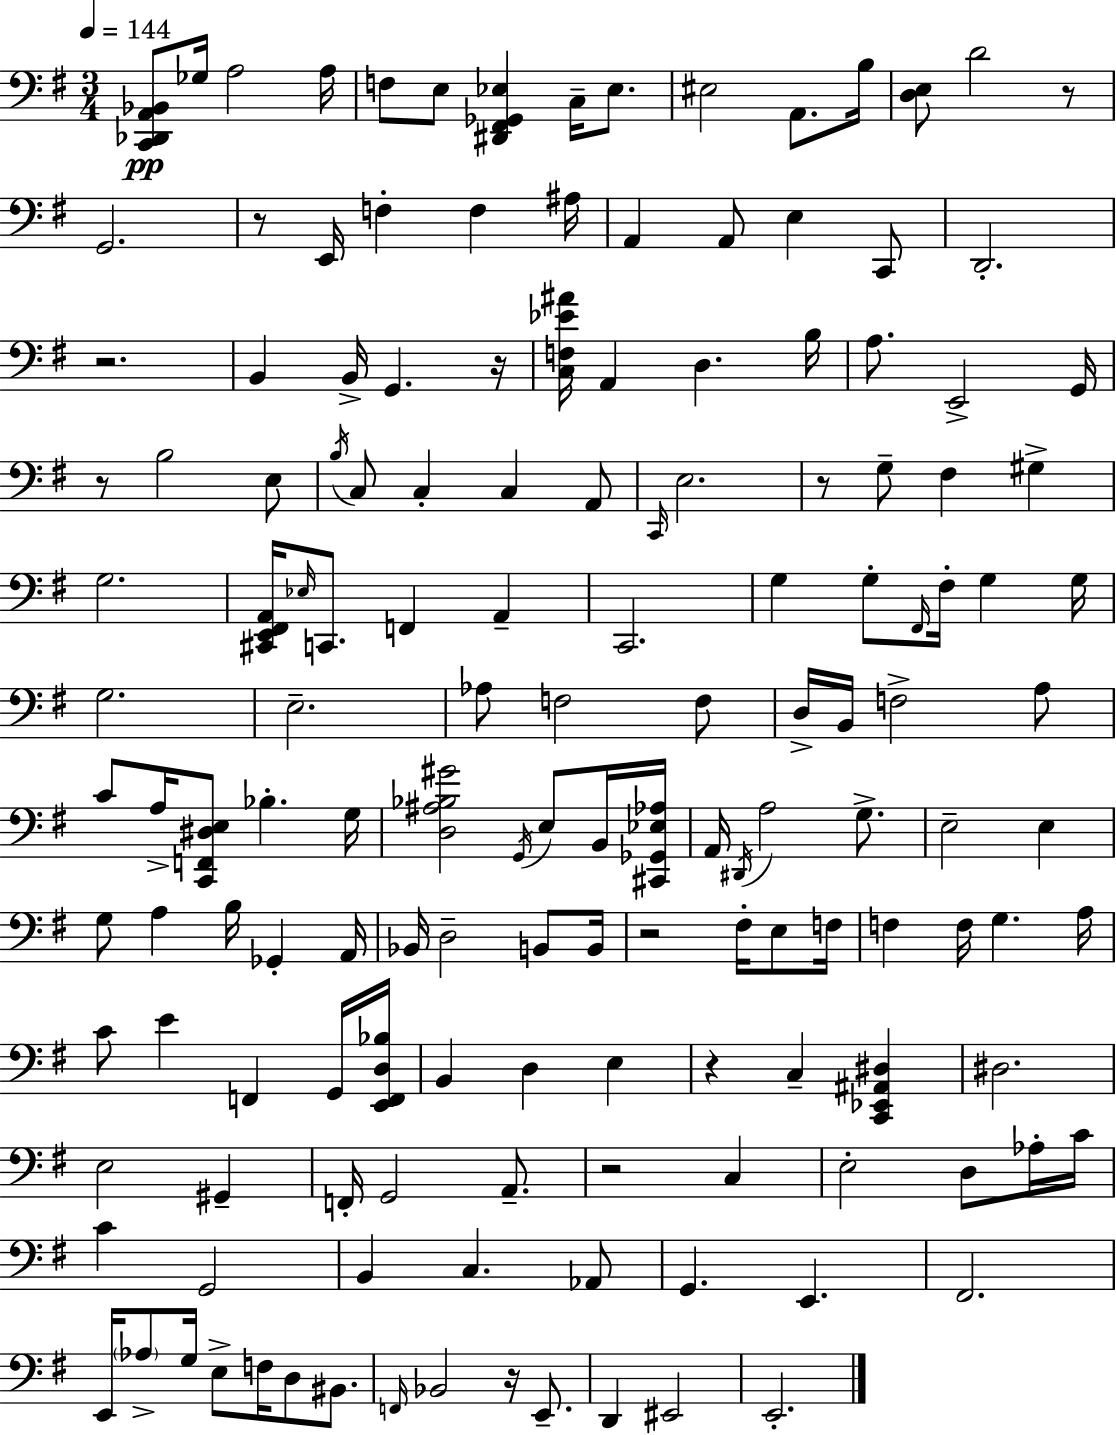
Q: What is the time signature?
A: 3/4